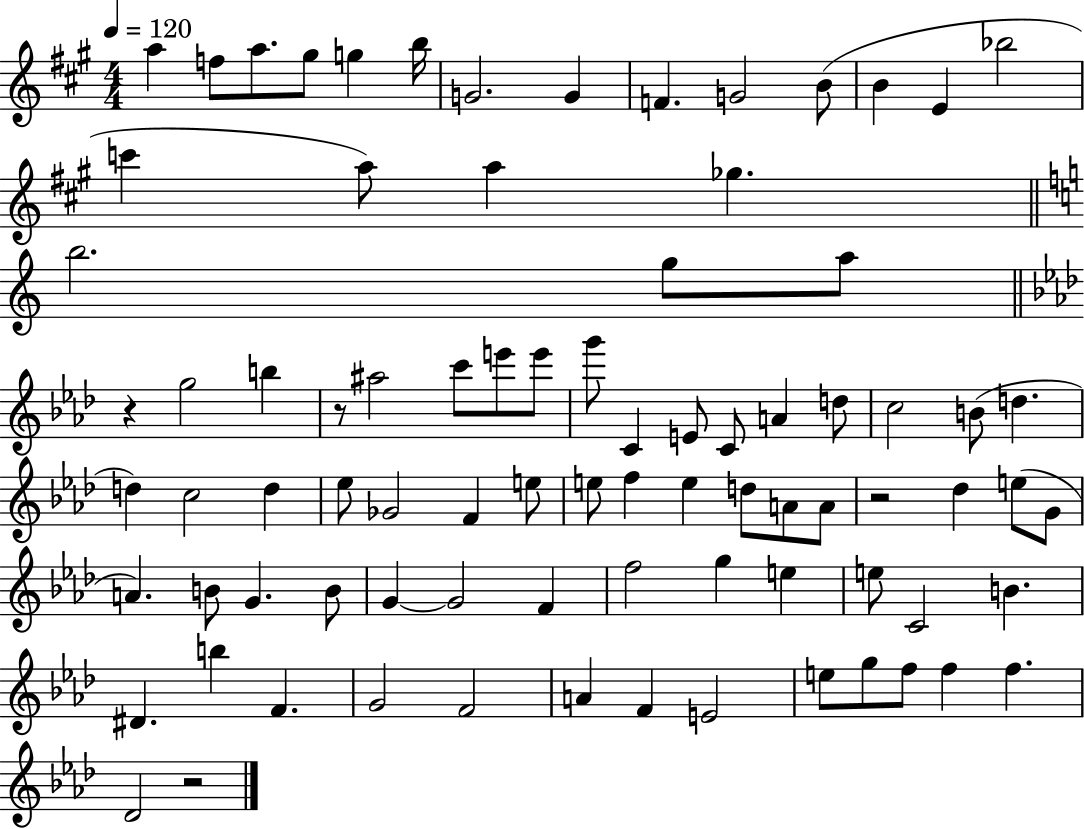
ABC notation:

X:1
T:
M:4/4
L:1/8
Q:1/4=120
K:A
a2 =f a3/2 g =g2 b/2 | =G6 =G2 | =F3 =G4 (B | B2 E2 _b4 |
=c'2 a) a2 _g3 ||
K:Am
b6 g a ||
K:Ab
z2 g4 =b2 | z ^a4 c' =e' =e' | g' C2 =E C =A2 =d | c4 (=B =d3 |
=d2) c4 =d2 | e _G4 F2 =e | =e f2 =e2 =d =A =A | z4 d2 (=e G |
=A3) =B G3 =B | G2- G4 F2 | f4 g2 =e2 | =e C4 =B3 |
^D3 =b2 F3 | G4 F4 | =A2 F2 =E4 | =e g f f2 f3 |
D4 z4 |]